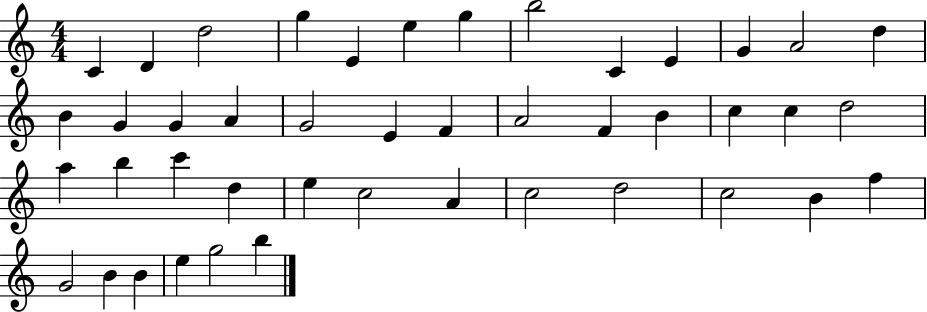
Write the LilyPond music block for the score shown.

{
  \clef treble
  \numericTimeSignature
  \time 4/4
  \key c \major
  c'4 d'4 d''2 | g''4 e'4 e''4 g''4 | b''2 c'4 e'4 | g'4 a'2 d''4 | \break b'4 g'4 g'4 a'4 | g'2 e'4 f'4 | a'2 f'4 b'4 | c''4 c''4 d''2 | \break a''4 b''4 c'''4 d''4 | e''4 c''2 a'4 | c''2 d''2 | c''2 b'4 f''4 | \break g'2 b'4 b'4 | e''4 g''2 b''4 | \bar "|."
}